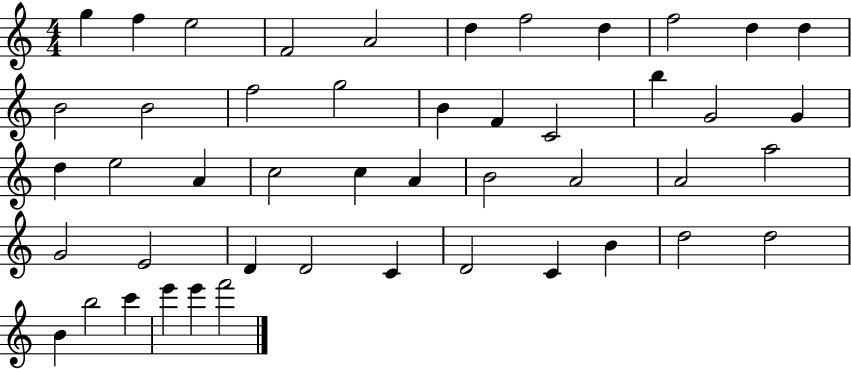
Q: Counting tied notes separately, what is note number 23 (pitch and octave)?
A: E5